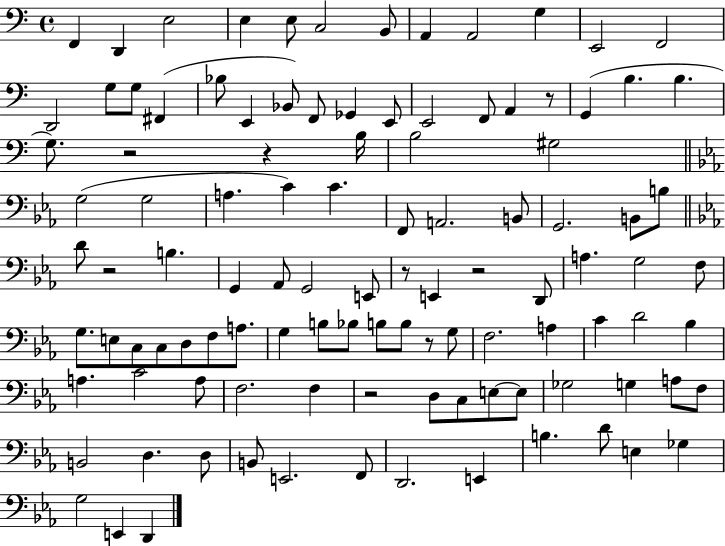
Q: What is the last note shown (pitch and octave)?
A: D2